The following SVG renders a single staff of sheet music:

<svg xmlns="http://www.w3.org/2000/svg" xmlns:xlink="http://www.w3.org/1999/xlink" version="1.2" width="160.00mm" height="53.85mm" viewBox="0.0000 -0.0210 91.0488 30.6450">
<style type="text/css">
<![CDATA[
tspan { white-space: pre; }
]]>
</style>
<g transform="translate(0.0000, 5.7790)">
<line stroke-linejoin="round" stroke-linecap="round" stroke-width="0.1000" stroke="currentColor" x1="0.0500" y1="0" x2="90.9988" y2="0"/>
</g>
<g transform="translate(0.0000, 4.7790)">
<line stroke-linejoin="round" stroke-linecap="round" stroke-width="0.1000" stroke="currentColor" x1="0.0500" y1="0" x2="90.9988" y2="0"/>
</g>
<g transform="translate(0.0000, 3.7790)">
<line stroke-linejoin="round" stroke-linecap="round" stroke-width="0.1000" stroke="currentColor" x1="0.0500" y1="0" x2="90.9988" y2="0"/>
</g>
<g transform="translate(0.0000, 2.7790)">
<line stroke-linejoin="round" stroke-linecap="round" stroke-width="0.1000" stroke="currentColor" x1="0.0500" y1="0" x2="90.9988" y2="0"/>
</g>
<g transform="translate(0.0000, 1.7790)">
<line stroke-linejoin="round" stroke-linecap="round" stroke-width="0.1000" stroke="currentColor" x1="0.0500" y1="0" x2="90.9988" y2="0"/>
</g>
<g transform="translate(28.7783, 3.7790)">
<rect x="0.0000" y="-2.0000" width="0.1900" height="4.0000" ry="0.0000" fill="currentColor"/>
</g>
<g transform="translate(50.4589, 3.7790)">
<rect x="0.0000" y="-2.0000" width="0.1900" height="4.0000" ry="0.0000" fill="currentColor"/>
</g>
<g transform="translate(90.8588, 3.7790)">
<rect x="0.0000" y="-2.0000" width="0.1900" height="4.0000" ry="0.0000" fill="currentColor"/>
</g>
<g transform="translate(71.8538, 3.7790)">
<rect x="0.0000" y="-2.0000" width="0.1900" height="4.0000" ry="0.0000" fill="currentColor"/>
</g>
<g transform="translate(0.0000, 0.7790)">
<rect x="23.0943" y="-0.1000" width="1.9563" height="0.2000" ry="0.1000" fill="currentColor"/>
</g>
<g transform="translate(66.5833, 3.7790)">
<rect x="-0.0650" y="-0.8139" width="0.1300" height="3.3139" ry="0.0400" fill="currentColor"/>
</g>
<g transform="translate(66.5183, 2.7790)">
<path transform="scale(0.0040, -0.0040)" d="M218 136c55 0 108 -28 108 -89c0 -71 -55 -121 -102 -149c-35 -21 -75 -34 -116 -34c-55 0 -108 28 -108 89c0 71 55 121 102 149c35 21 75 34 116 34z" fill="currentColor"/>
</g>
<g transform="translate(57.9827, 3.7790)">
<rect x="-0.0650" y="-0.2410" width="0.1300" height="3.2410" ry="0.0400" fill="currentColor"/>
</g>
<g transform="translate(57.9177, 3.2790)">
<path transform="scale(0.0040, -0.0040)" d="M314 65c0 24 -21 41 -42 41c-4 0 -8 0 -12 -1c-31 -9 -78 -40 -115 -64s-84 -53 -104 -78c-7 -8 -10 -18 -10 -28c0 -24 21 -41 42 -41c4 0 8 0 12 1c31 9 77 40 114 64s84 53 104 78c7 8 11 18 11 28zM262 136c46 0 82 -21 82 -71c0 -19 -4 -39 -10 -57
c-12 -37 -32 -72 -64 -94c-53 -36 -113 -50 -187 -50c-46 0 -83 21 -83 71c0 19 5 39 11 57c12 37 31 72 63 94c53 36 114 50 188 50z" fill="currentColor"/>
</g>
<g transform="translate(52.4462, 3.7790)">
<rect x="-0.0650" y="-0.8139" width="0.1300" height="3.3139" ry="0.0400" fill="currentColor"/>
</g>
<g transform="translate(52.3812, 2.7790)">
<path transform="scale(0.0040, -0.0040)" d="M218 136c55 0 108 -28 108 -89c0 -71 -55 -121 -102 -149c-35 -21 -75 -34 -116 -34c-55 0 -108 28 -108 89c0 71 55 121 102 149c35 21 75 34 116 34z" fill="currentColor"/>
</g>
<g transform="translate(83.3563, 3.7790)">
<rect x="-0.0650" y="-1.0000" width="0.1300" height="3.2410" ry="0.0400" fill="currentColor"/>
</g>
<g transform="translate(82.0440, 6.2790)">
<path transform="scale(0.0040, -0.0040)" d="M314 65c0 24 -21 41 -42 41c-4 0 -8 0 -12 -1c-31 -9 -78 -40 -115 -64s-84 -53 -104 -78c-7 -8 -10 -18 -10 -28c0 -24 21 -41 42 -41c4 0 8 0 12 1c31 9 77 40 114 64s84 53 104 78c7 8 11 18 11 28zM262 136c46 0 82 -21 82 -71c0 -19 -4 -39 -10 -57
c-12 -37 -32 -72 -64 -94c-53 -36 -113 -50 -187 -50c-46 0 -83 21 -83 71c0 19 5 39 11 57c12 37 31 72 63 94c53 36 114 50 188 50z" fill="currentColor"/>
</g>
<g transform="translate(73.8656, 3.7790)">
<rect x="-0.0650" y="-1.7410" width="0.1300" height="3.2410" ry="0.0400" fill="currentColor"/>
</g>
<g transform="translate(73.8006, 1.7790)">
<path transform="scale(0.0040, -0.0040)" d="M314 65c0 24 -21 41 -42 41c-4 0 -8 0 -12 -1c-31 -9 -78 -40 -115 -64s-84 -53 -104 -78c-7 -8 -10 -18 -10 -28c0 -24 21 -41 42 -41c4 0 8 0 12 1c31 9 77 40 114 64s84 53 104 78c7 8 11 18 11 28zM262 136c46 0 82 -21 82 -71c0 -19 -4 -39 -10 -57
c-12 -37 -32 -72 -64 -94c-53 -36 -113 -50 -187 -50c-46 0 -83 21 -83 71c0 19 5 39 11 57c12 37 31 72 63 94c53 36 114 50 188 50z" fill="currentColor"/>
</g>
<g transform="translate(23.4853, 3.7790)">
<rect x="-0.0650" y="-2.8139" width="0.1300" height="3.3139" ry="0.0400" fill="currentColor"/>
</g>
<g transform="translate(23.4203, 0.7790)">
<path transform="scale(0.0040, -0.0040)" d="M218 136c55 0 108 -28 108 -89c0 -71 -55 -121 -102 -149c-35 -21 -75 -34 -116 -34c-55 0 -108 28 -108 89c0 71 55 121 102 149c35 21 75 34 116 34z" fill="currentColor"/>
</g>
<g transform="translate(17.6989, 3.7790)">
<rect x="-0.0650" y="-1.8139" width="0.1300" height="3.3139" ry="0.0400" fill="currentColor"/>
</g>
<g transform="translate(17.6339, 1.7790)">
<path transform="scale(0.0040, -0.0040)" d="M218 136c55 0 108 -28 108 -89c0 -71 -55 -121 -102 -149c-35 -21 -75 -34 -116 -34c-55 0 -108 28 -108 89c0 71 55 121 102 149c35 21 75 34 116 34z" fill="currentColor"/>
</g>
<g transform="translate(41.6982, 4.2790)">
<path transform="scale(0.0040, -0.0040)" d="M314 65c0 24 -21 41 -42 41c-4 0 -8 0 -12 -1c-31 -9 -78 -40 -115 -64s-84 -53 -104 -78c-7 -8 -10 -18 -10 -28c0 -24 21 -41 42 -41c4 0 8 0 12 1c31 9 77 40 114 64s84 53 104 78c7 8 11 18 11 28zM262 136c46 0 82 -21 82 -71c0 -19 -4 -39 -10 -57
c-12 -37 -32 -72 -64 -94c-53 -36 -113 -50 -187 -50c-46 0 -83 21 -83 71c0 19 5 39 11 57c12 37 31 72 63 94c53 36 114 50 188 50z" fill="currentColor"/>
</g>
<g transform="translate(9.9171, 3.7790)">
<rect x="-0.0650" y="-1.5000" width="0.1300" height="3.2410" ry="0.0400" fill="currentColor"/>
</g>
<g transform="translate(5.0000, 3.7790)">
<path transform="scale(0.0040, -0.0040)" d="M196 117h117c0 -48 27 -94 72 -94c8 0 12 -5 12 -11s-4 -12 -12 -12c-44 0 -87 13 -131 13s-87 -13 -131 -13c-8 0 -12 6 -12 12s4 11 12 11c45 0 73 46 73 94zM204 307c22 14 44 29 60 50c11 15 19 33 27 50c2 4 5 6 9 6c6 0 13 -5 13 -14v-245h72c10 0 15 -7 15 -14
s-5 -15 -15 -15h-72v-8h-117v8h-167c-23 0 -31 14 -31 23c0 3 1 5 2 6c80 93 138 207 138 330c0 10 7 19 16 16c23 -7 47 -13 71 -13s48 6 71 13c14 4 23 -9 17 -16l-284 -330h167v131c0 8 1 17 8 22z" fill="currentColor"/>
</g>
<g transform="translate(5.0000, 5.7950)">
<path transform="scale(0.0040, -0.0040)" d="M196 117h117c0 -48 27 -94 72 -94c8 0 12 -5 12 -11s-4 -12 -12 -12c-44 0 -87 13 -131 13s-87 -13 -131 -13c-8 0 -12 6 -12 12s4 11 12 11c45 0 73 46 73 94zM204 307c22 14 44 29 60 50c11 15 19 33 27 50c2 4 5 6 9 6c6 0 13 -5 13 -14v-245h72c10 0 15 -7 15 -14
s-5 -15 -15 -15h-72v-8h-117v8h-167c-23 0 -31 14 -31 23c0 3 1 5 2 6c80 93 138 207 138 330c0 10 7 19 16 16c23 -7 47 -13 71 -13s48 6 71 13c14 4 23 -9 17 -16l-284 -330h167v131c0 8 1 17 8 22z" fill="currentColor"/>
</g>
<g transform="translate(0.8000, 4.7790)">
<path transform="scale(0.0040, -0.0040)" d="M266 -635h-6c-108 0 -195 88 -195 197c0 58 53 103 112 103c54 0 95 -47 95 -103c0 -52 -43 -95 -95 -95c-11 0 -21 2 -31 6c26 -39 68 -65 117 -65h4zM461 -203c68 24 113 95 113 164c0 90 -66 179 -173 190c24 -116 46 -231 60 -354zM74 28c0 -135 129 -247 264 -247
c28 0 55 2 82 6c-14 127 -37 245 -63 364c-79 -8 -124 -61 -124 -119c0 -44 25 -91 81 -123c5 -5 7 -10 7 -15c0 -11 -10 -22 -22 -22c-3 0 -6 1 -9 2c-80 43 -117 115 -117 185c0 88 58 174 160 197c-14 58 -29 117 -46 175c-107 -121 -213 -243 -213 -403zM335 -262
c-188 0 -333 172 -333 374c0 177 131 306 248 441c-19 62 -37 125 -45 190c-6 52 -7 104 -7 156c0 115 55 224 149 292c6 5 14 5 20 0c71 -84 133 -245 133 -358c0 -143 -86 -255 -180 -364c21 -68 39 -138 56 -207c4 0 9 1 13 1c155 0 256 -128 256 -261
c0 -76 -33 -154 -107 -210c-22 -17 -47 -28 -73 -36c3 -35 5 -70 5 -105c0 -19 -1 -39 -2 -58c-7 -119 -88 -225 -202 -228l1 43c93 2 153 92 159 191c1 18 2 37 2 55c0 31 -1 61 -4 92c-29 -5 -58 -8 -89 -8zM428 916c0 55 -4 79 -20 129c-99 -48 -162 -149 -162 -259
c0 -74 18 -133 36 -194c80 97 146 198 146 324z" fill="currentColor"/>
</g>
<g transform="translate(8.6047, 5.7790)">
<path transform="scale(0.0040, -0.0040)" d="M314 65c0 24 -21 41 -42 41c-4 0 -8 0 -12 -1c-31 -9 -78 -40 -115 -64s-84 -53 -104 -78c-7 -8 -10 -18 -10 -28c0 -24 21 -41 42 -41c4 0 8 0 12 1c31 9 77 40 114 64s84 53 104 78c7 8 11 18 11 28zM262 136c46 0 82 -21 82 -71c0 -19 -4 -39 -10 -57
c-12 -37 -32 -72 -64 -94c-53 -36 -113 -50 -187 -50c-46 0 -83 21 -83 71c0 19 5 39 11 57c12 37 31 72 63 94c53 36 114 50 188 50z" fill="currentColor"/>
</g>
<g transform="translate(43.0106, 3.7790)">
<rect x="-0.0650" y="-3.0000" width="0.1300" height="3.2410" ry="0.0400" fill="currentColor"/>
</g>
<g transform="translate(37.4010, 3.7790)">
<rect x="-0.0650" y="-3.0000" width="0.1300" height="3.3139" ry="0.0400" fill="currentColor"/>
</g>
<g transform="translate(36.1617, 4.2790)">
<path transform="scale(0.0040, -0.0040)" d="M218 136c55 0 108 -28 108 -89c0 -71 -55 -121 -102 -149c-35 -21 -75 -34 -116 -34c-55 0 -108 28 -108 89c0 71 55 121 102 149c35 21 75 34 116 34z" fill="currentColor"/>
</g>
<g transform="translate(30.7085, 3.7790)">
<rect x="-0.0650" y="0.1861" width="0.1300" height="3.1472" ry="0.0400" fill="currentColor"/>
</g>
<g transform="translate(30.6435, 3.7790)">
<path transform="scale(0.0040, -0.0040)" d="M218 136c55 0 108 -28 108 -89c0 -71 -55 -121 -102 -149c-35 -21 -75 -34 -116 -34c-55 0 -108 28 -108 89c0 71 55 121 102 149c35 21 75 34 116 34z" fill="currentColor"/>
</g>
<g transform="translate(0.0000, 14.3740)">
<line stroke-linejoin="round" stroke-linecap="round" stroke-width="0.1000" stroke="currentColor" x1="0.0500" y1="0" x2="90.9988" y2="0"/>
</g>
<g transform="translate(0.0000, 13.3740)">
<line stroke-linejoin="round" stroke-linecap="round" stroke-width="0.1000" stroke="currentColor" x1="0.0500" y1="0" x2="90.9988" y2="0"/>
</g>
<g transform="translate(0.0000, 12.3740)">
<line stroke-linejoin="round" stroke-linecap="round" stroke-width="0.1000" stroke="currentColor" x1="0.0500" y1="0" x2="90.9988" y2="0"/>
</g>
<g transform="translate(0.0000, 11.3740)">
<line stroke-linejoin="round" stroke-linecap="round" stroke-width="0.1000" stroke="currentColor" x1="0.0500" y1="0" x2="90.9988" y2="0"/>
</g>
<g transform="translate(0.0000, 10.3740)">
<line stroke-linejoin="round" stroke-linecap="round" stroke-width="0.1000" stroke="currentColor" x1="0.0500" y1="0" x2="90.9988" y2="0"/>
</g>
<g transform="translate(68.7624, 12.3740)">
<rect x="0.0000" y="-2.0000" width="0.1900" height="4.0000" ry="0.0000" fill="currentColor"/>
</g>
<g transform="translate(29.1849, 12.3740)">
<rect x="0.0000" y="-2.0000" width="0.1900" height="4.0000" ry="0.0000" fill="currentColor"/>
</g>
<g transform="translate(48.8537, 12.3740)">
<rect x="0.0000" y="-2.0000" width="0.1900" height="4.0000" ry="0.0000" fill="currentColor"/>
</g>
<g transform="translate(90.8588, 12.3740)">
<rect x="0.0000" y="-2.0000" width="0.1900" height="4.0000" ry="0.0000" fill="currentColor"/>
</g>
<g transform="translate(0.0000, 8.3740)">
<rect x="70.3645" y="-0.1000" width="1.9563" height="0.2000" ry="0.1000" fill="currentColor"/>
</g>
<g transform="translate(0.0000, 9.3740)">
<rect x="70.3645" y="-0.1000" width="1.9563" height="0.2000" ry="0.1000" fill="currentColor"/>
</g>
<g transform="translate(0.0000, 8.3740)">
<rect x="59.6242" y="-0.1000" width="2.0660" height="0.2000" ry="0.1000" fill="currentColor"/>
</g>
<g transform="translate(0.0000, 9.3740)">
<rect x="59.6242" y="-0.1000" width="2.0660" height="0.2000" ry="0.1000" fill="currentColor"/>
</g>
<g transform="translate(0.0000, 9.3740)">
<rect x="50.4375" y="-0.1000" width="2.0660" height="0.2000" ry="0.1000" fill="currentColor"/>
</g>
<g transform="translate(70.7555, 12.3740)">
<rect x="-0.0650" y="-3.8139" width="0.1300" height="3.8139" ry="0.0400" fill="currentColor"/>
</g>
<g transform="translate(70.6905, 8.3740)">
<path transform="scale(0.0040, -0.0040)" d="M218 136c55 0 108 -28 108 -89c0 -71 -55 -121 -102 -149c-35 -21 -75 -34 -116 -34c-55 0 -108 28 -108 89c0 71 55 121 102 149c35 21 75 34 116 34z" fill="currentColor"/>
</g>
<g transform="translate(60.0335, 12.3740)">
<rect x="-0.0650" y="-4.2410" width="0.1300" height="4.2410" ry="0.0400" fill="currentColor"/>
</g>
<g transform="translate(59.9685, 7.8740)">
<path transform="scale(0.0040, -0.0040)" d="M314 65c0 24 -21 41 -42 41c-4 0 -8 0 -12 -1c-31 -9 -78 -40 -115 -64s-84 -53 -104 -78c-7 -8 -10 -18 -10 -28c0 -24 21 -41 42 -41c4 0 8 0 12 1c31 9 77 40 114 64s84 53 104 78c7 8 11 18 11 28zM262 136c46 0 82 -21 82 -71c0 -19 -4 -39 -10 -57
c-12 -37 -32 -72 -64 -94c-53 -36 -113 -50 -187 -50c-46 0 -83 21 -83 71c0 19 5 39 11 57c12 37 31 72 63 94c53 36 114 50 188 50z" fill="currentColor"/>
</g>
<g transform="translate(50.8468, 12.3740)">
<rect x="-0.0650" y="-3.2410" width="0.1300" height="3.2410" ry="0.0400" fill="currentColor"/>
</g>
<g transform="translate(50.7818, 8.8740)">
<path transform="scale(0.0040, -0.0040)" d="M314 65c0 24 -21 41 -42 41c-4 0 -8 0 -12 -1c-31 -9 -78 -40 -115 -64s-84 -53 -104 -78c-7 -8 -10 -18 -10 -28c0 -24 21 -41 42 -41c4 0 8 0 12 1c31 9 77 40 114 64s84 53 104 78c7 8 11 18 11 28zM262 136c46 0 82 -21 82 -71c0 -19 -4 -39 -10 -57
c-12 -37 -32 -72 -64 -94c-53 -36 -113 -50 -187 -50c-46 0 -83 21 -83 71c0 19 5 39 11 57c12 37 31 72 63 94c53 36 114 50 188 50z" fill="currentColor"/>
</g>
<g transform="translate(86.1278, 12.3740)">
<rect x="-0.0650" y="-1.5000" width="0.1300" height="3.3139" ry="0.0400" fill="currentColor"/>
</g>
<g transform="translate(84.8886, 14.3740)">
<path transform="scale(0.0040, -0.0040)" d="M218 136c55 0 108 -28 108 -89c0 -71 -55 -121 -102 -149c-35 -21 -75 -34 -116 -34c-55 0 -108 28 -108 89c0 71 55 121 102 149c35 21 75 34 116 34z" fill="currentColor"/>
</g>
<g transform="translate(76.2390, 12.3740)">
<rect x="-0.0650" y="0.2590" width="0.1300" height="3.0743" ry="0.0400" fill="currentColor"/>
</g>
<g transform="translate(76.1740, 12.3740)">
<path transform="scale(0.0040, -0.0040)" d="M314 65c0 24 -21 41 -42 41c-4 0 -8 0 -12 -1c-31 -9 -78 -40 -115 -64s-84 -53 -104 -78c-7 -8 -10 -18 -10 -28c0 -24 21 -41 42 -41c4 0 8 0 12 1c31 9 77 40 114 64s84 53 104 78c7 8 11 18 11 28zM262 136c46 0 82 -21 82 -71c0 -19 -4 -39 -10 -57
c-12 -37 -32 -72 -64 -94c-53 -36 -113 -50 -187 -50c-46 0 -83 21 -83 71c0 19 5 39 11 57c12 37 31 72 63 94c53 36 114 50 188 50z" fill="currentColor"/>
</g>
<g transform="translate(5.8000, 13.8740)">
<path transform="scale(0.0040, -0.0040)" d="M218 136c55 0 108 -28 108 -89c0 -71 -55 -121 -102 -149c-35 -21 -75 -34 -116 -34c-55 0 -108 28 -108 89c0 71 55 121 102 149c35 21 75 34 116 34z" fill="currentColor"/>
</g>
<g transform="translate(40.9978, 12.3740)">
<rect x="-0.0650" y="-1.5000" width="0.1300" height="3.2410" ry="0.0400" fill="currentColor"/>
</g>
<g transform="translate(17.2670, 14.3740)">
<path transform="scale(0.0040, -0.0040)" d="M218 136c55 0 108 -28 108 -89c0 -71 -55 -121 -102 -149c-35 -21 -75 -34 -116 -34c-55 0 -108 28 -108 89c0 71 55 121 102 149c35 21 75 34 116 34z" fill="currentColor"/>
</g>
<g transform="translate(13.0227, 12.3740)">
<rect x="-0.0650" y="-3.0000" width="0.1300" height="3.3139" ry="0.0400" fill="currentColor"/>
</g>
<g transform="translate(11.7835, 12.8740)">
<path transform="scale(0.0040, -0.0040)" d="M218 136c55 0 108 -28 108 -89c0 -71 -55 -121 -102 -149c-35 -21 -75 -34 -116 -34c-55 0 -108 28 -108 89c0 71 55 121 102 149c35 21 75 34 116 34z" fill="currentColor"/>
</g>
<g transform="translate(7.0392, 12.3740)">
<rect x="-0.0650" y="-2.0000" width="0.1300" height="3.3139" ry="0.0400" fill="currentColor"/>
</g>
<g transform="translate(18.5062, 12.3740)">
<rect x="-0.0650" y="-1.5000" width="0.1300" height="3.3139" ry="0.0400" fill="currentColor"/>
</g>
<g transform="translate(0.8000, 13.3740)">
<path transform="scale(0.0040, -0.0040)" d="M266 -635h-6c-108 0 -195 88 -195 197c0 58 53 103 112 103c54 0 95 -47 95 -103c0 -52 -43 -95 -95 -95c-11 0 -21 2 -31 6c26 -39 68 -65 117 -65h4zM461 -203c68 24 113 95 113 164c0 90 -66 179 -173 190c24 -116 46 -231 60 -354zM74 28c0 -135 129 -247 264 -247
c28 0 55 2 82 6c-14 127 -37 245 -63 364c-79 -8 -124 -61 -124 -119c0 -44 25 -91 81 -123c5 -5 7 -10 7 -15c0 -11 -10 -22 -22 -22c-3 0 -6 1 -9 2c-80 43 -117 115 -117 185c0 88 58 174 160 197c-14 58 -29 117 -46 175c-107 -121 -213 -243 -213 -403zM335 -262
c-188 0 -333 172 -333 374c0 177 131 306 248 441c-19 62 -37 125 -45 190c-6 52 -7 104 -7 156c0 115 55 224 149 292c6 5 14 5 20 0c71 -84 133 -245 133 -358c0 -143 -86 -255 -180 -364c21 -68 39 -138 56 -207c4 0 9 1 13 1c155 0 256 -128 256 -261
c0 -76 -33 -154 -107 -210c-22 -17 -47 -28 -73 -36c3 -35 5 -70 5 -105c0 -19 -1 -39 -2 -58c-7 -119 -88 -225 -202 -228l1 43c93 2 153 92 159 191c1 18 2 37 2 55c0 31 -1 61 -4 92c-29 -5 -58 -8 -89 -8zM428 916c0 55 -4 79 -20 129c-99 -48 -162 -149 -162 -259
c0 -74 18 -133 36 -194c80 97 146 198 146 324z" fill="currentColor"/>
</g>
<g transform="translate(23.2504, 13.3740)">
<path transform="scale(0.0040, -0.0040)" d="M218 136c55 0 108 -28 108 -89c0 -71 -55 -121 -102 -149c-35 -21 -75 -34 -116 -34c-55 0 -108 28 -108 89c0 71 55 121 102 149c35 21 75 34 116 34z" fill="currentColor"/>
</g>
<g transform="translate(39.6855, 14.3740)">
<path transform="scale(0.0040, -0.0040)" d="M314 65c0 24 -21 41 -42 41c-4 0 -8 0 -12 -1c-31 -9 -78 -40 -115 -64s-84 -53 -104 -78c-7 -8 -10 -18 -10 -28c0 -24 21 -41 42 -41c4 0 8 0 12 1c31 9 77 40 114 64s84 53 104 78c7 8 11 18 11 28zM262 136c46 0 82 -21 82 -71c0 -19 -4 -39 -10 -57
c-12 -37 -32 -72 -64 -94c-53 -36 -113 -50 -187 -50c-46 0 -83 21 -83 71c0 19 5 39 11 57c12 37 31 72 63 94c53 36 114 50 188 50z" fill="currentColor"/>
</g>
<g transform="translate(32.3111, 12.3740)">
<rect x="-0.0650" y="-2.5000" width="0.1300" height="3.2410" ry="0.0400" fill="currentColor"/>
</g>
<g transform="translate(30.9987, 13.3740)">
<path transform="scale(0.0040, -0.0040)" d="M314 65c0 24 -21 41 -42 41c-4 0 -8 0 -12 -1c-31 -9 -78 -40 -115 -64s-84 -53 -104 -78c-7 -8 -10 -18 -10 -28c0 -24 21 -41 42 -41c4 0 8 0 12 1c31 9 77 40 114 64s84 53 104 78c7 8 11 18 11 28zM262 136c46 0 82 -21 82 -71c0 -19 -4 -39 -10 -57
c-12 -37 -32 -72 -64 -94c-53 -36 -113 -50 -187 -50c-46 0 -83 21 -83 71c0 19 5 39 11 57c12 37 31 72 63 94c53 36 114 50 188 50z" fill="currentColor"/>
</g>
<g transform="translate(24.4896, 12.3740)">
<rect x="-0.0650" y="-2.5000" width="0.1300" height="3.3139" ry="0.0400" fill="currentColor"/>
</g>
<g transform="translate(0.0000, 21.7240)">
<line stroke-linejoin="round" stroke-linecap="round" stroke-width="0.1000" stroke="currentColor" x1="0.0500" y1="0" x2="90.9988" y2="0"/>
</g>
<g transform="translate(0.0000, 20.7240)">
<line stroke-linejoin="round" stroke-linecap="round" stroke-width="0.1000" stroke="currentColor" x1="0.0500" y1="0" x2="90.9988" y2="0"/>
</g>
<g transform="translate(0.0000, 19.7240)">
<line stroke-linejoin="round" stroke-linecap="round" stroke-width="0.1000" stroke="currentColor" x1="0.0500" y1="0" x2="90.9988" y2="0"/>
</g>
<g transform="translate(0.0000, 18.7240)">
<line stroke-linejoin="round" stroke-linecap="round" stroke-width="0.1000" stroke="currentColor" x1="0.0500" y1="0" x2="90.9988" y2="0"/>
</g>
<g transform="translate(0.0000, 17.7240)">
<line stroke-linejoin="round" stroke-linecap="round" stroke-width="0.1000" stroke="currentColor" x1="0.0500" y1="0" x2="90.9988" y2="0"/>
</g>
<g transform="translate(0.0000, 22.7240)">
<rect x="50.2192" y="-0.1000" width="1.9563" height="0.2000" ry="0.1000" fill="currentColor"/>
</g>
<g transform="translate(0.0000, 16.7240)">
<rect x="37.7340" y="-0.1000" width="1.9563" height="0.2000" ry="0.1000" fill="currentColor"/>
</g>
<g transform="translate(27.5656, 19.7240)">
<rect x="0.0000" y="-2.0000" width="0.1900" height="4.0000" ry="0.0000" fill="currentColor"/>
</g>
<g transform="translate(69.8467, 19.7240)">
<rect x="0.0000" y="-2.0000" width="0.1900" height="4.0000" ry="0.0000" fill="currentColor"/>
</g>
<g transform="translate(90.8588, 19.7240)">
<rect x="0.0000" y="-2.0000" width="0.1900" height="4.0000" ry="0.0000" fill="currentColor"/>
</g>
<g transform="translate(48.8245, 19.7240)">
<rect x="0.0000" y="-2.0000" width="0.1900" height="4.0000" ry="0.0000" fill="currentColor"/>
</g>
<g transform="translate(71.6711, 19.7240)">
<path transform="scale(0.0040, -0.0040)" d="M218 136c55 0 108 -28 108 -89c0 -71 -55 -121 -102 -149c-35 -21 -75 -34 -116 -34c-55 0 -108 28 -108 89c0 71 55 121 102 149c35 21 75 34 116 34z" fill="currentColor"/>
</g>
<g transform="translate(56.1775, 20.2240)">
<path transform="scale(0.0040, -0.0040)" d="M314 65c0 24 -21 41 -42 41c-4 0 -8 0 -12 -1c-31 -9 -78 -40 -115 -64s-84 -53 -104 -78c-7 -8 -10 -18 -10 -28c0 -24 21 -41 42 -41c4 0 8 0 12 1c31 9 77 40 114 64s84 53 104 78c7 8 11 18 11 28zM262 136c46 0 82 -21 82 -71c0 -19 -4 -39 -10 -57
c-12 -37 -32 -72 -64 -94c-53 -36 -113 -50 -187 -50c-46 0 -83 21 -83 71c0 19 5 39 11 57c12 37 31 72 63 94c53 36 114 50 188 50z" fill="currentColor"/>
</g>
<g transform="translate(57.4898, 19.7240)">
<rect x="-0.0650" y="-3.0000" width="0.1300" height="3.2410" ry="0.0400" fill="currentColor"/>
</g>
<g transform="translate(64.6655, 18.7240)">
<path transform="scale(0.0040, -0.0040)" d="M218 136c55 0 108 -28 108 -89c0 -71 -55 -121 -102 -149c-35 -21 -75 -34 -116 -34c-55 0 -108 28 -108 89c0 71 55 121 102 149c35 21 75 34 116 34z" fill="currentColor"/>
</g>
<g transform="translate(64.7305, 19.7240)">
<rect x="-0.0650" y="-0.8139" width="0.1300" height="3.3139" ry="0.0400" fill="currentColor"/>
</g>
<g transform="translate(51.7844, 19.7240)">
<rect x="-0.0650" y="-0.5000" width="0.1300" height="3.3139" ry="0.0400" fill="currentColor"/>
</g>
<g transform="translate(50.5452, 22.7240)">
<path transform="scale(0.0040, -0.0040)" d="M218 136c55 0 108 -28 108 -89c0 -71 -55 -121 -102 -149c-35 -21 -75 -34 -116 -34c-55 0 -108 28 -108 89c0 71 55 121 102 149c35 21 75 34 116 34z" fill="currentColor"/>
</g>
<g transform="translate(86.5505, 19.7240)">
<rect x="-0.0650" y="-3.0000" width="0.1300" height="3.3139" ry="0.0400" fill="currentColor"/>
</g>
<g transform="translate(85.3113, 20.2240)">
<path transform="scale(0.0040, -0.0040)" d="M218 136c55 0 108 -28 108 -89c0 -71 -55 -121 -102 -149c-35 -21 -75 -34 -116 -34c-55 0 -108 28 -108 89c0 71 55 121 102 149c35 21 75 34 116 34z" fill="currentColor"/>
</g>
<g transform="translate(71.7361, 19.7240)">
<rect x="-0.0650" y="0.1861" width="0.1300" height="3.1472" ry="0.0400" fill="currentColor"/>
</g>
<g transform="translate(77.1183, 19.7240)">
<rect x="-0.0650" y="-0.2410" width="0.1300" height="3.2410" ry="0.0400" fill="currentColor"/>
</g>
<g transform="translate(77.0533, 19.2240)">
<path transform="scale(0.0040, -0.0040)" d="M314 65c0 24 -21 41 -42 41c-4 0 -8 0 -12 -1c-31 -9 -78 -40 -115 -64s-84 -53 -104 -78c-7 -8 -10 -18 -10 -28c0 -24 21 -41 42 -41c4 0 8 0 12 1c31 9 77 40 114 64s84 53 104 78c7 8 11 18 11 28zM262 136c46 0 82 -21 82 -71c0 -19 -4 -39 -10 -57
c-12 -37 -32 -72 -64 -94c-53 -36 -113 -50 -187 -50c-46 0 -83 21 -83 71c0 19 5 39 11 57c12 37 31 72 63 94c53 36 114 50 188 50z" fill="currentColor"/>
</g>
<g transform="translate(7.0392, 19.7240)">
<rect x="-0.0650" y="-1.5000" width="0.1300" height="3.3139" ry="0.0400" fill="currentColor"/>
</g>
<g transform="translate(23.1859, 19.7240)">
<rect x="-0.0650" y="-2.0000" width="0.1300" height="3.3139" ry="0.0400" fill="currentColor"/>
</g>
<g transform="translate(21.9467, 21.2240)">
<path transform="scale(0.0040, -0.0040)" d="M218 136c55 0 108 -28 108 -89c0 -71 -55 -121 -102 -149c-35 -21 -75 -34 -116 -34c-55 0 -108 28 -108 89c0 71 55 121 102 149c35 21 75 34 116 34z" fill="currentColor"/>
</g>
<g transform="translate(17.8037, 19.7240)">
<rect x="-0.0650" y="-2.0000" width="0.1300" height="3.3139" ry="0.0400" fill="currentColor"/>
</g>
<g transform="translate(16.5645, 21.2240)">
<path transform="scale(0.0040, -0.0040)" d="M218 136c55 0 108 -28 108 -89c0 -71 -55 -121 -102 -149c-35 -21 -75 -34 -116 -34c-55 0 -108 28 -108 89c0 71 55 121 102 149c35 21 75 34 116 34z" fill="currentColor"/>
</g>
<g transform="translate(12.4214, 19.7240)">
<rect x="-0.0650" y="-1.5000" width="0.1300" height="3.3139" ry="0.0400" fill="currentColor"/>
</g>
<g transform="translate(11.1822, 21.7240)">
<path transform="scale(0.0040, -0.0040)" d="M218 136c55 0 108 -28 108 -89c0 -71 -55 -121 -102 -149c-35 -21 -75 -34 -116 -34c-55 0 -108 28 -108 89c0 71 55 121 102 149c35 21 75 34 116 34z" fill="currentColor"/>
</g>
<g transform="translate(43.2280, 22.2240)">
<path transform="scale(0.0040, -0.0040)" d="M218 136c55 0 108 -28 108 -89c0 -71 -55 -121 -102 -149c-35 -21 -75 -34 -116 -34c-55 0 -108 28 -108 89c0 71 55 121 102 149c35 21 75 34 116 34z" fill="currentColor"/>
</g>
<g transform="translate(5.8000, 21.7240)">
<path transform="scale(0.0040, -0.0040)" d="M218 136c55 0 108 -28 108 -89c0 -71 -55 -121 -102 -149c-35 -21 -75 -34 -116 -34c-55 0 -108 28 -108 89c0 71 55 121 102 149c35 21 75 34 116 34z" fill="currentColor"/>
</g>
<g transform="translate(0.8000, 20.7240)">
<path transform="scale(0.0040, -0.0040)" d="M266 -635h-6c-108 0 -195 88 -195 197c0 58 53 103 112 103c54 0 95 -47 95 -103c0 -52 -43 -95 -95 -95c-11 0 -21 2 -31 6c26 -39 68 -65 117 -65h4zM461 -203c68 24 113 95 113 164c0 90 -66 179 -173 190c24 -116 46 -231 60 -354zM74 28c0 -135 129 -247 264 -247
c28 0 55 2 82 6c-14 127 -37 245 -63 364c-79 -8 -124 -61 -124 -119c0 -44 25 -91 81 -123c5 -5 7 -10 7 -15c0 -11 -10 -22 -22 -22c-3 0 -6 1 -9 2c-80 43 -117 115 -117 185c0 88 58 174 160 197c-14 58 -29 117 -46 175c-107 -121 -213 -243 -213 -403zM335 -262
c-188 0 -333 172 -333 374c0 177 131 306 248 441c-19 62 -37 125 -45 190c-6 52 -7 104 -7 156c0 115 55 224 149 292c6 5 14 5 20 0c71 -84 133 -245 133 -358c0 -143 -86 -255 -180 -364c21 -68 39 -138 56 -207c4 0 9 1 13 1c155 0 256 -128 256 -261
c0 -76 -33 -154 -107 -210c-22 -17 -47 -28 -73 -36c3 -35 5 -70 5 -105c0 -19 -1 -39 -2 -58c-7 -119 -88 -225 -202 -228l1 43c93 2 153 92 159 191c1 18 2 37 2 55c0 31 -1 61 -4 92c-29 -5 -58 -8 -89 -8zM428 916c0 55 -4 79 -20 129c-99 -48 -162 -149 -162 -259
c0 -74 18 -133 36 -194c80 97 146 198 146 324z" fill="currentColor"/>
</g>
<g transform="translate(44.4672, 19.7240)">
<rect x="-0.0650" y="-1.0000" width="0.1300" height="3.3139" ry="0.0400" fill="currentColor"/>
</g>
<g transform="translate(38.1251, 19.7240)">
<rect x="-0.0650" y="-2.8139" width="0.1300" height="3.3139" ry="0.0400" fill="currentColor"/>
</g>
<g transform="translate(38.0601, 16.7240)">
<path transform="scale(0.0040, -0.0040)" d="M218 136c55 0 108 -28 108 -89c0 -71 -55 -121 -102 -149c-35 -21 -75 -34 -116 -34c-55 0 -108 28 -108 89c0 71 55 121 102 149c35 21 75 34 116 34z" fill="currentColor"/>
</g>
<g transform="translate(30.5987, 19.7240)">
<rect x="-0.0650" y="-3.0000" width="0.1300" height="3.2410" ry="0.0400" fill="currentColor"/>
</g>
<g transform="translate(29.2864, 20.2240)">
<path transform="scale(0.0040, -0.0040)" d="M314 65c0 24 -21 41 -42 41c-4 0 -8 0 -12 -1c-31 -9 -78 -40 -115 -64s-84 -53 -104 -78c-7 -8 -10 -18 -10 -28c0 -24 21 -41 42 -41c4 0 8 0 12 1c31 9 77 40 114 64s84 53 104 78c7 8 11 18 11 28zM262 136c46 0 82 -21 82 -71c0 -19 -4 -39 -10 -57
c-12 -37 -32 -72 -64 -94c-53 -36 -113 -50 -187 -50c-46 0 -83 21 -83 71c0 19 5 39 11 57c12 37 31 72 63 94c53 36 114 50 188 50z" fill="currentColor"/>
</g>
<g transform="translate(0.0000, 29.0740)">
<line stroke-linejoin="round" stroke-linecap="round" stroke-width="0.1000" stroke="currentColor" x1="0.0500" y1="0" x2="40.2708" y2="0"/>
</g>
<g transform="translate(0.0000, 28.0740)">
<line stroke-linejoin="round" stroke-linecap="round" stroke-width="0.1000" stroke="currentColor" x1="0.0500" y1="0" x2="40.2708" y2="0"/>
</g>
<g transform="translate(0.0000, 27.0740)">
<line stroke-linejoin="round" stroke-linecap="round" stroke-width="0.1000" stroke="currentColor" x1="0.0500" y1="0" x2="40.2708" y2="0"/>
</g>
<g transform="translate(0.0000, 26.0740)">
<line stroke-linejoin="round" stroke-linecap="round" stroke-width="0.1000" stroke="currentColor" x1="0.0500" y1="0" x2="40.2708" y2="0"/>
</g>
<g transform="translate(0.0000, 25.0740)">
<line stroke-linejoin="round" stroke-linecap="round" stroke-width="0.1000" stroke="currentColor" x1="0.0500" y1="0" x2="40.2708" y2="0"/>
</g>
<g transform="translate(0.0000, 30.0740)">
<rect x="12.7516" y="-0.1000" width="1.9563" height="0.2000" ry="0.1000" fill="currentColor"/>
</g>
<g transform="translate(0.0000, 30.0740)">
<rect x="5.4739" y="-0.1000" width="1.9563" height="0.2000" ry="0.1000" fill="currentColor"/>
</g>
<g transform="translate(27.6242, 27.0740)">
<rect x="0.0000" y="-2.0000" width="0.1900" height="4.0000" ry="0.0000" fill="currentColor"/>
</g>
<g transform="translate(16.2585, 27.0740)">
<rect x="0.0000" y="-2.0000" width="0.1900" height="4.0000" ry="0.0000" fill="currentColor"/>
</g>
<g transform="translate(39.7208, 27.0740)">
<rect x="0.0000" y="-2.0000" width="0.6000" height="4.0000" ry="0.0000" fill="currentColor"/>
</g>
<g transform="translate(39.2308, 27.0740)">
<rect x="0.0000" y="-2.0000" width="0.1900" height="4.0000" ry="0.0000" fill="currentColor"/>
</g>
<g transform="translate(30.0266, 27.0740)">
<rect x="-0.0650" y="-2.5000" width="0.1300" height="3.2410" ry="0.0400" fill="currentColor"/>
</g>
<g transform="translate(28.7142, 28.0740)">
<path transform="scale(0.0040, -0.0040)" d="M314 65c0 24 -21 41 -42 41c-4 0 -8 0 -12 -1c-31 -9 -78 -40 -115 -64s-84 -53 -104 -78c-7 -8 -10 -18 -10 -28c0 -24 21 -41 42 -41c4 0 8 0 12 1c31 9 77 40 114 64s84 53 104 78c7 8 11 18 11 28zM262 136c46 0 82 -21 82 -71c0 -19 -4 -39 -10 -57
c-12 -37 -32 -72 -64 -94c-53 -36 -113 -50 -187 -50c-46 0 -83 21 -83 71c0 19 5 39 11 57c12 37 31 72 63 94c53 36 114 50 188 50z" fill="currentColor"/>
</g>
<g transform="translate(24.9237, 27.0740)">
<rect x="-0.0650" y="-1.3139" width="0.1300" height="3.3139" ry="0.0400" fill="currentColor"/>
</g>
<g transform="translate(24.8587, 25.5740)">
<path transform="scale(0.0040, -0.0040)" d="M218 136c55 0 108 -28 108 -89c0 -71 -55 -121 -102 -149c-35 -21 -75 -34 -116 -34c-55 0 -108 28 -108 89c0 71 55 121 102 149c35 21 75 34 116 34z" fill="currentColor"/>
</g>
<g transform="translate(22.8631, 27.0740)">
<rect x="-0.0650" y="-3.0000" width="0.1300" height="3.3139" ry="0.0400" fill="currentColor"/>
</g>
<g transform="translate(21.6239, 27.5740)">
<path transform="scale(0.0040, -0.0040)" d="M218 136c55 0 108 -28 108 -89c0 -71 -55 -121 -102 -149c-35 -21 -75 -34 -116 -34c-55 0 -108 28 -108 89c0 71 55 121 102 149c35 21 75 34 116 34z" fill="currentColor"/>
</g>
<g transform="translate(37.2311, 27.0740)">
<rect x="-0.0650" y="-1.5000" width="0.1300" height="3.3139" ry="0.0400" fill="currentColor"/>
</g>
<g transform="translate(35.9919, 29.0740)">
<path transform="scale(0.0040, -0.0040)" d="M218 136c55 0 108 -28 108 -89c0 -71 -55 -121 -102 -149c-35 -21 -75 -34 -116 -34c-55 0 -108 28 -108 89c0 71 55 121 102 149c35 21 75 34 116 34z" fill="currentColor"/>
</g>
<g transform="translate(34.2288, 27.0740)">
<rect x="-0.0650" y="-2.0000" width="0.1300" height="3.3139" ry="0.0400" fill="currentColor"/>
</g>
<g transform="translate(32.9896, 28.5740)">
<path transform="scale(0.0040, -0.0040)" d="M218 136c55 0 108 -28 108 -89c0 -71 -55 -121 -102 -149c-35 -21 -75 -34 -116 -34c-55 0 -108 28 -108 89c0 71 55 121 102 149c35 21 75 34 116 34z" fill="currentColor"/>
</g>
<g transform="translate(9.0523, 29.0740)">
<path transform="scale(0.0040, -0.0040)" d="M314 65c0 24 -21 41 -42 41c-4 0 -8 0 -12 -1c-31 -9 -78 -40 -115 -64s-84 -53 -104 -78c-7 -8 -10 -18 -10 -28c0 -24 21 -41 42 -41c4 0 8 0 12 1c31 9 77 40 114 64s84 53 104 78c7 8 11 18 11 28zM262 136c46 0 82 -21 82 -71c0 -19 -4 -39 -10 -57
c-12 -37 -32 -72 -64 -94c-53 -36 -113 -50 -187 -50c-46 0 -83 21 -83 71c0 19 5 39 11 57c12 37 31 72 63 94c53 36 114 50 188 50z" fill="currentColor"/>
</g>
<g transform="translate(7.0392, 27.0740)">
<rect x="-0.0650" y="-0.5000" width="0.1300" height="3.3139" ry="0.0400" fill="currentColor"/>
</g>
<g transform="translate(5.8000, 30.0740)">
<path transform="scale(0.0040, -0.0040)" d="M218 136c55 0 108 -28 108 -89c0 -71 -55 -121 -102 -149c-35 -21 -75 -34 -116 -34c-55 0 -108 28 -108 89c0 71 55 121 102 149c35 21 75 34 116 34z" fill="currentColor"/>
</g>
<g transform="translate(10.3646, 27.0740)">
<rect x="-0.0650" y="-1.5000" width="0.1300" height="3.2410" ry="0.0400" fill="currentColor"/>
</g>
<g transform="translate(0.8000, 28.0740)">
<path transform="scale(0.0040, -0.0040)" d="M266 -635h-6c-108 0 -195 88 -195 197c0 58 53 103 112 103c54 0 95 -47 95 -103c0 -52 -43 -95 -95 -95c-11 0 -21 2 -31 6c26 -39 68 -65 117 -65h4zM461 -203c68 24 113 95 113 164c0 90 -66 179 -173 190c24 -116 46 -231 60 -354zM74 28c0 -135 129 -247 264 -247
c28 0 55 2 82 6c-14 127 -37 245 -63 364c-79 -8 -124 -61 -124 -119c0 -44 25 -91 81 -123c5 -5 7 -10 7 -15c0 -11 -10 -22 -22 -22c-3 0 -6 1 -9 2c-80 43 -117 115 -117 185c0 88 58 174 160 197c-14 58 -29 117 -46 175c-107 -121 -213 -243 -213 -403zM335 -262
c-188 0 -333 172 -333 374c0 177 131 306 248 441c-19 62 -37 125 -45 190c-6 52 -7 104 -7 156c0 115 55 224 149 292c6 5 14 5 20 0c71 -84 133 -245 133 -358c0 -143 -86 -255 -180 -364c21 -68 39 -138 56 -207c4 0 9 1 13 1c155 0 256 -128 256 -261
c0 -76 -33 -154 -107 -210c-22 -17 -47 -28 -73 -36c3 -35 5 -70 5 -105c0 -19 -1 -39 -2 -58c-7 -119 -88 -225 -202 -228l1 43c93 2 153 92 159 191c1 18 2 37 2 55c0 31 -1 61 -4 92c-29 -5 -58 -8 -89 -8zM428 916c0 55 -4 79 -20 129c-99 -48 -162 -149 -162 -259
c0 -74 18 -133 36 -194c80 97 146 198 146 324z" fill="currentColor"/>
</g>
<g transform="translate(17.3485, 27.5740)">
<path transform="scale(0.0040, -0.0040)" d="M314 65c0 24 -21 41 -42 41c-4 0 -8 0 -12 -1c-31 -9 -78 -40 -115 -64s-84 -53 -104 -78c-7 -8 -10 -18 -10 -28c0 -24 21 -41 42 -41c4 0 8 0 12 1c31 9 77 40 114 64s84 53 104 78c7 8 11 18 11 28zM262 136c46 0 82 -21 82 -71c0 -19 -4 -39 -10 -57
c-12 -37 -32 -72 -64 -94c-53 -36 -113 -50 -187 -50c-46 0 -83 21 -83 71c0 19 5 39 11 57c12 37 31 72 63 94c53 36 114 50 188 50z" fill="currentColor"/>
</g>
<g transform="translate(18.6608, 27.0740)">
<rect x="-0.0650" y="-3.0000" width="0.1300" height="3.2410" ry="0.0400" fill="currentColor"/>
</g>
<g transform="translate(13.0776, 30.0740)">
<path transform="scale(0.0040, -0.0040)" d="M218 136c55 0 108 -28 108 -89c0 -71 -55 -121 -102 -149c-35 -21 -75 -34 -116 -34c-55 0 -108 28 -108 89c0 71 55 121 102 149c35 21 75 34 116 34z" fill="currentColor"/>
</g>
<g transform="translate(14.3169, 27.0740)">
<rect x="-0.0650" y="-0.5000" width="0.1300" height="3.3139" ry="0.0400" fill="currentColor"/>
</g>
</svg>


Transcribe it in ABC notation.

X:1
T:
M:4/4
L:1/8
K:C
E4 f2 a2 | B2 A2 A4 | d2 c4 d2 | f4 D4 |
F2 A2 E2 G2 | G4 E4 | b4 d'4 | c'2 B4 E2 |
E2 E2 F2 F2 | A4 a2 D2 | C2 A4 d2 | B2 c4 A2 |
C2 E4 C2 | A4 A2 e2 | G4 F2 E2 |]